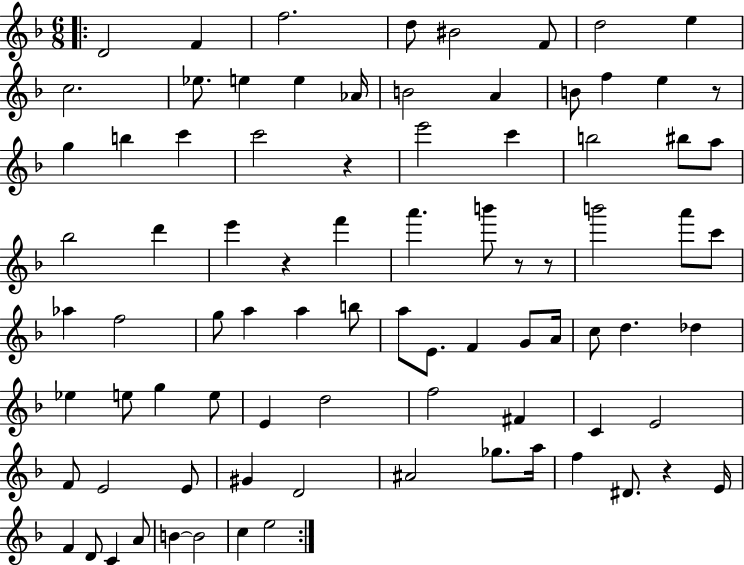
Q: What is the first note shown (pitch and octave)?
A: D4